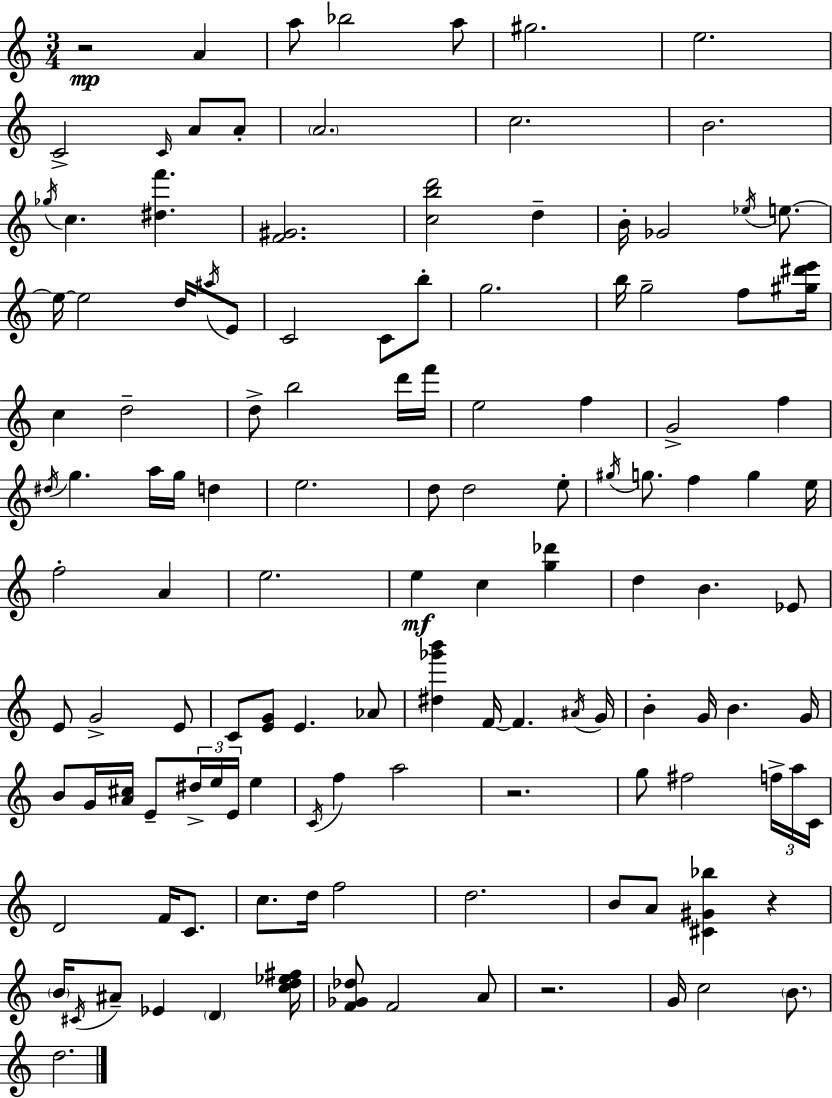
R/h A4/q A5/e Bb5/h A5/e G#5/h. E5/h. C4/h {C4/s} A4/e A4/e A4/h. C5/h. B4/h. {Gb5/s} C5/q. [D#5,F6]/q. [F4,G#4]/h. [C5,B5,D6]/h D5/q B4/s Gb4/h {Eb5/s} E5/e. E5/s E5/h D5/s {A#5/s} E4/e C4/h C4/e B5/e G5/h. B5/s G5/h F5/e [G#5,D#6,E6]/s C5/q D5/h D5/e B5/h D6/s F6/s E5/h F5/q G4/h F5/q {D#5/s} G5/q. A5/s G5/s D5/q E5/h. D5/e D5/h E5/e {G#5/s} G5/e. F5/q G5/q E5/s F5/h A4/q E5/h. E5/q C5/q [G5,Db6]/q D5/q B4/q. Eb4/e E4/e G4/h E4/e C4/e [E4,G4]/e E4/q. Ab4/e [D#5,Gb6,B6]/q F4/s F4/q. {A#4/s} G4/s B4/q G4/s B4/q. G4/s B4/e G4/s [A4,C#5]/s E4/e 3(D#5/s E5/s E4/s) E5/q {C4/s} F5/q A5/h R/h. G5/e F#5/h 3(F5/s A5/s C4/s) D4/h F4/s C4/e. C5/e. D5/s F5/h D5/h. B4/e A4/e [C#4,G#4,Bb5]/q R/q B4/s {C#4/s} A#4/e Eb4/q D4/q [C5,D5,Eb5,F#5]/s [F4,Gb4,Db5]/e F4/h A4/e R/h. G4/s C5/h B4/e. D5/h.